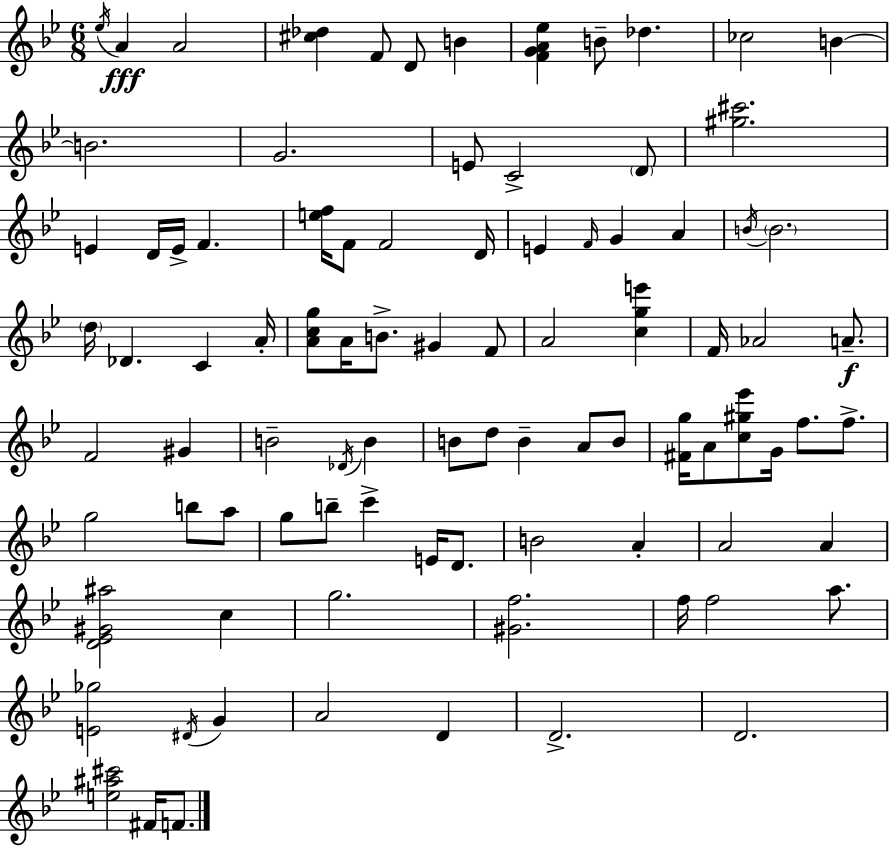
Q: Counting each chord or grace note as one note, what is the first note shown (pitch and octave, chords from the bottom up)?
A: Eb5